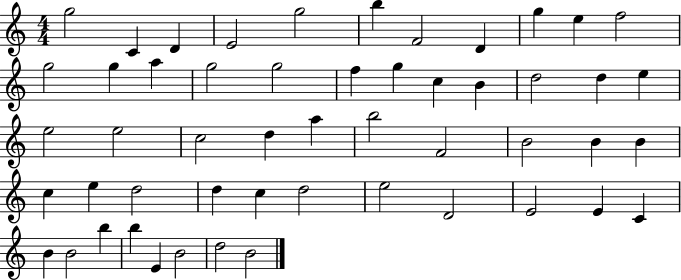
G5/h C4/q D4/q E4/h G5/h B5/q F4/h D4/q G5/q E5/q F5/h G5/h G5/q A5/q G5/h G5/h F5/q G5/q C5/q B4/q D5/h D5/q E5/q E5/h E5/h C5/h D5/q A5/q B5/h F4/h B4/h B4/q B4/q C5/q E5/q D5/h D5/q C5/q D5/h E5/h D4/h E4/h E4/q C4/q B4/q B4/h B5/q B5/q E4/q B4/h D5/h B4/h